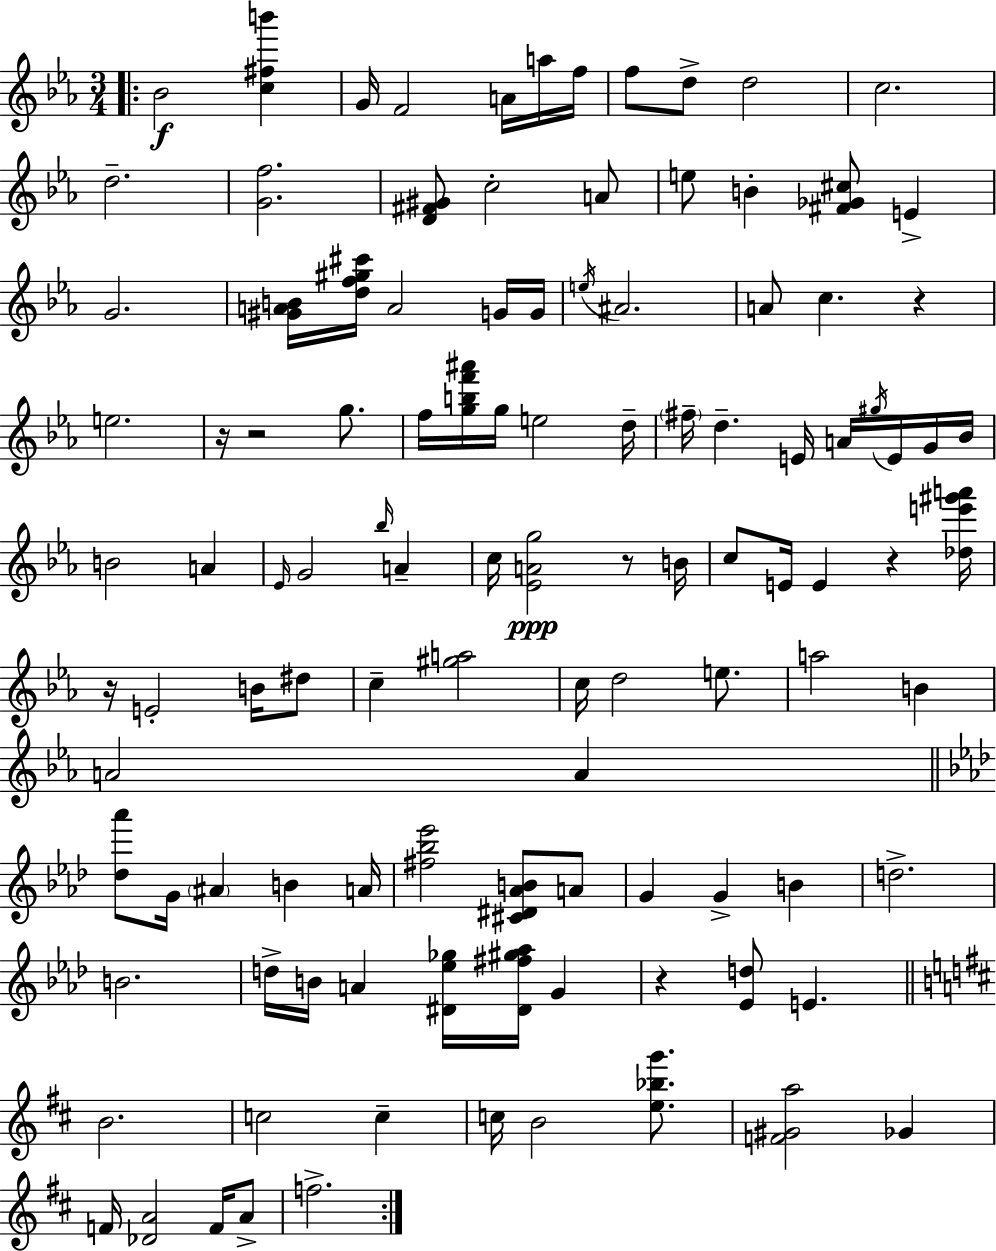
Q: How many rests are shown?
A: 7